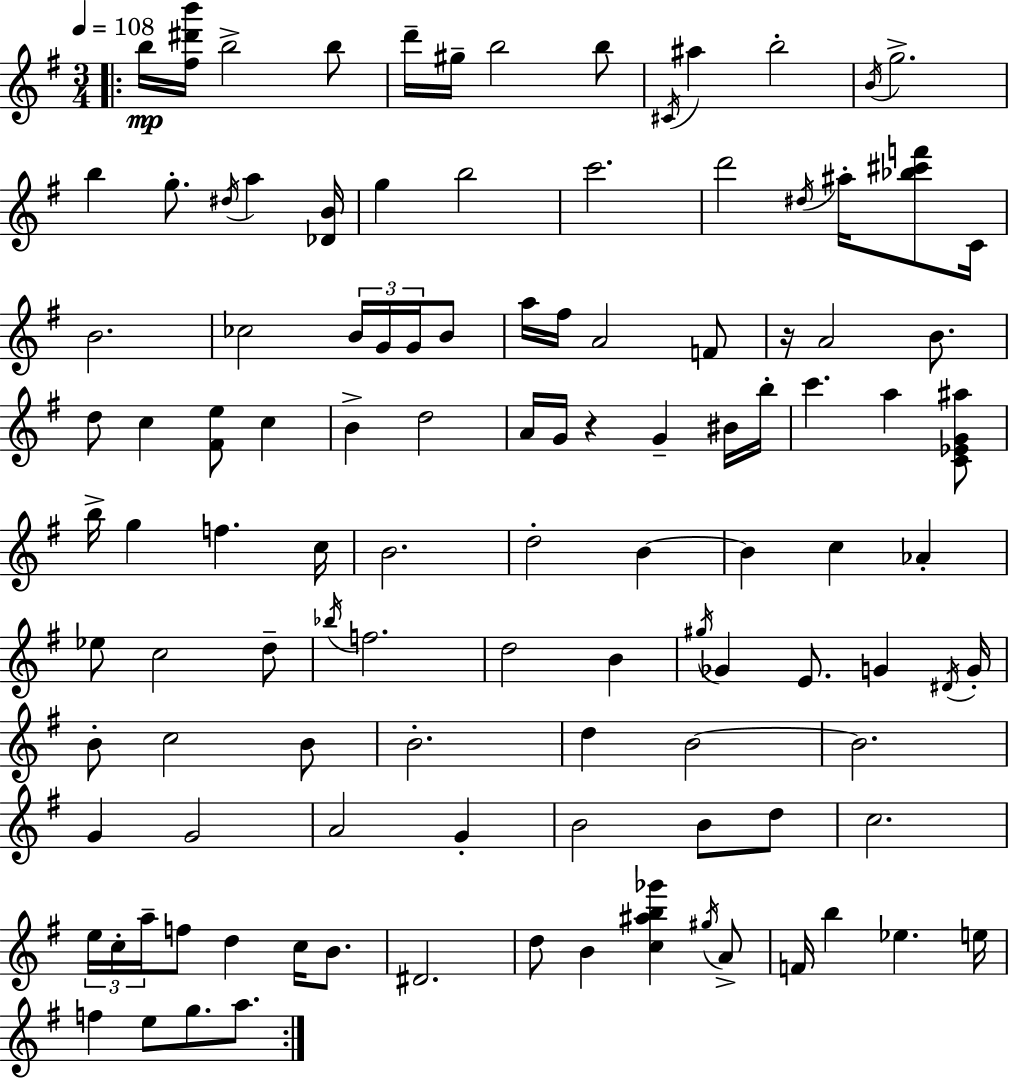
B5/s [F#5,D#6,B6]/s B5/h B5/e D6/s G#5/s B5/h B5/e {C#4/s} A#5/q B5/h {B4/s} G5/h. B5/q G5/e. {D#5/s} A5/q [Db4,B4]/s G5/q B5/h C6/h. D6/h {D#5/s} A#5/s [Bb5,C#6,F6]/e C4/s B4/h. Cb5/h 3(B4/s G4/s G4/s) B4/e A5/s F#5/s A4/h F4/e R/s A4/h B4/e. D5/e C5/q [F#4,E5]/e C5/q B4/q D5/h A4/s G4/s R/q G4/q B#4/s B5/s C6/q. A5/q [C4,Eb4,G4,A#5]/e B5/s G5/q F5/q. C5/s B4/h. D5/h B4/q B4/q C5/q Ab4/q Eb5/e C5/h D5/e {Bb5/s} F5/h. D5/h B4/q {G#5/s} Gb4/q E4/e. G4/q {D#4/s} G4/s B4/e C5/h B4/e B4/h. D5/q B4/h B4/h. G4/q G4/h A4/h G4/q B4/h B4/e D5/e C5/h. 3(E5/s C5/s A5/s) F5/e D5/q C5/s B4/e. D#4/h. D5/e B4/q [C5,A#5,B5,Gb6]/q {G#5/s} A4/e F4/s B5/q Eb5/q. E5/s F5/q E5/e G5/e. A5/e.